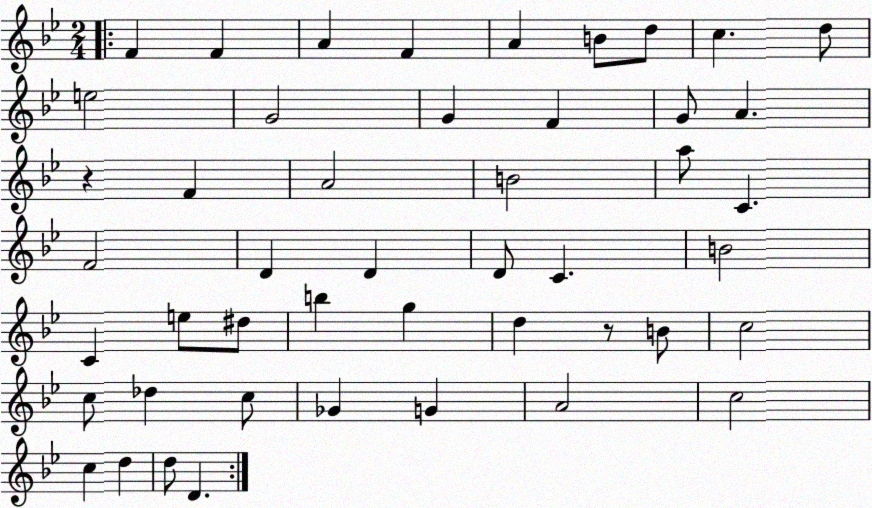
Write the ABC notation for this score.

X:1
T:
M:2/4
L:1/8
K:Bb
|: F2 F2 | A2 F2 | A2 =B d | c3 d |
=e4 | G4 | G2 F2 | G A3 |
z2 F2 | A4 | =B4 | a C3 |
F4 | D2 D2 | D C3 | =B4 |
C2 =e ^d | =b2 g2 | d2 z =B | c4 |
c _d2 c | _G2 =G2 | A4 | c4 |
c2 d2 | d D3 :|